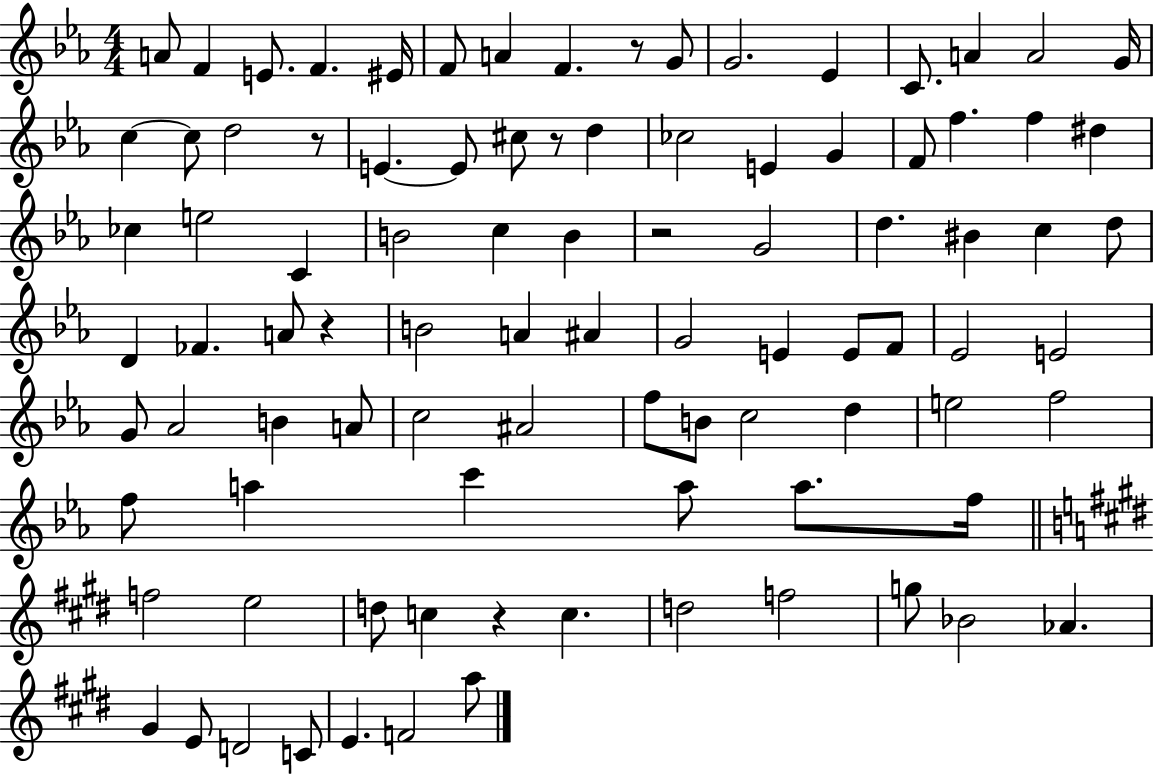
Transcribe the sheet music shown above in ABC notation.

X:1
T:
M:4/4
L:1/8
K:Eb
=A F2 =E3/2 F3 ^E/2 | F =A2 F3 z G | G6 E2 | C3/2 =A2 =A4 G/2 |
c2- c d4 z | =E3- =E ^c z d2 | _c4 =E2 G2 | F f3 f2 ^d2 |
_c2 =e4 =C2 | =B4 c2 =B2 | z4 G4 | d3 ^B2 c2 d |
D2 _F3 =A z2 | =B4 =A2 ^A2 | G4 =E2 =E F | E4 =E4 |
G A4 =B2 =A | c4 ^A4 | f =B c4 d2 | =e4 f4 |
f =a2 c'2 =a =a3/2 f/2 ||
K:E
=f4 e4 | =d =c2 z2 =c3 | =d4 =f4 | =g _B4 _A3 |
G2 E =D4 =C | E3 =F4 a |]